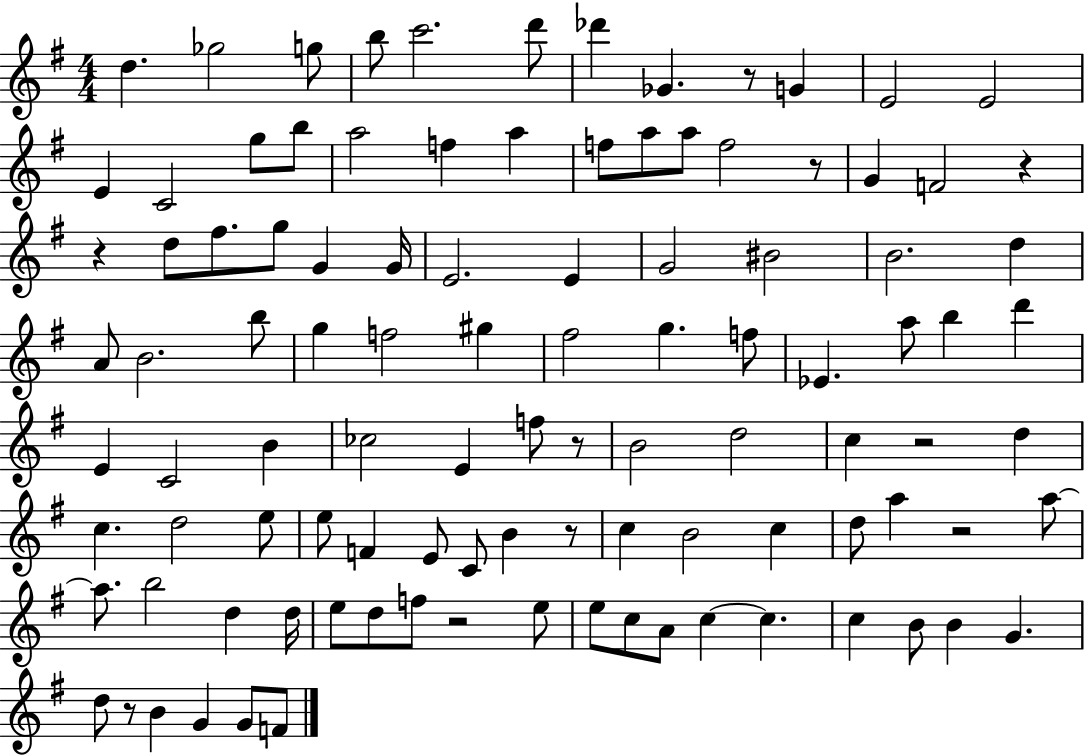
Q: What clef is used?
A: treble